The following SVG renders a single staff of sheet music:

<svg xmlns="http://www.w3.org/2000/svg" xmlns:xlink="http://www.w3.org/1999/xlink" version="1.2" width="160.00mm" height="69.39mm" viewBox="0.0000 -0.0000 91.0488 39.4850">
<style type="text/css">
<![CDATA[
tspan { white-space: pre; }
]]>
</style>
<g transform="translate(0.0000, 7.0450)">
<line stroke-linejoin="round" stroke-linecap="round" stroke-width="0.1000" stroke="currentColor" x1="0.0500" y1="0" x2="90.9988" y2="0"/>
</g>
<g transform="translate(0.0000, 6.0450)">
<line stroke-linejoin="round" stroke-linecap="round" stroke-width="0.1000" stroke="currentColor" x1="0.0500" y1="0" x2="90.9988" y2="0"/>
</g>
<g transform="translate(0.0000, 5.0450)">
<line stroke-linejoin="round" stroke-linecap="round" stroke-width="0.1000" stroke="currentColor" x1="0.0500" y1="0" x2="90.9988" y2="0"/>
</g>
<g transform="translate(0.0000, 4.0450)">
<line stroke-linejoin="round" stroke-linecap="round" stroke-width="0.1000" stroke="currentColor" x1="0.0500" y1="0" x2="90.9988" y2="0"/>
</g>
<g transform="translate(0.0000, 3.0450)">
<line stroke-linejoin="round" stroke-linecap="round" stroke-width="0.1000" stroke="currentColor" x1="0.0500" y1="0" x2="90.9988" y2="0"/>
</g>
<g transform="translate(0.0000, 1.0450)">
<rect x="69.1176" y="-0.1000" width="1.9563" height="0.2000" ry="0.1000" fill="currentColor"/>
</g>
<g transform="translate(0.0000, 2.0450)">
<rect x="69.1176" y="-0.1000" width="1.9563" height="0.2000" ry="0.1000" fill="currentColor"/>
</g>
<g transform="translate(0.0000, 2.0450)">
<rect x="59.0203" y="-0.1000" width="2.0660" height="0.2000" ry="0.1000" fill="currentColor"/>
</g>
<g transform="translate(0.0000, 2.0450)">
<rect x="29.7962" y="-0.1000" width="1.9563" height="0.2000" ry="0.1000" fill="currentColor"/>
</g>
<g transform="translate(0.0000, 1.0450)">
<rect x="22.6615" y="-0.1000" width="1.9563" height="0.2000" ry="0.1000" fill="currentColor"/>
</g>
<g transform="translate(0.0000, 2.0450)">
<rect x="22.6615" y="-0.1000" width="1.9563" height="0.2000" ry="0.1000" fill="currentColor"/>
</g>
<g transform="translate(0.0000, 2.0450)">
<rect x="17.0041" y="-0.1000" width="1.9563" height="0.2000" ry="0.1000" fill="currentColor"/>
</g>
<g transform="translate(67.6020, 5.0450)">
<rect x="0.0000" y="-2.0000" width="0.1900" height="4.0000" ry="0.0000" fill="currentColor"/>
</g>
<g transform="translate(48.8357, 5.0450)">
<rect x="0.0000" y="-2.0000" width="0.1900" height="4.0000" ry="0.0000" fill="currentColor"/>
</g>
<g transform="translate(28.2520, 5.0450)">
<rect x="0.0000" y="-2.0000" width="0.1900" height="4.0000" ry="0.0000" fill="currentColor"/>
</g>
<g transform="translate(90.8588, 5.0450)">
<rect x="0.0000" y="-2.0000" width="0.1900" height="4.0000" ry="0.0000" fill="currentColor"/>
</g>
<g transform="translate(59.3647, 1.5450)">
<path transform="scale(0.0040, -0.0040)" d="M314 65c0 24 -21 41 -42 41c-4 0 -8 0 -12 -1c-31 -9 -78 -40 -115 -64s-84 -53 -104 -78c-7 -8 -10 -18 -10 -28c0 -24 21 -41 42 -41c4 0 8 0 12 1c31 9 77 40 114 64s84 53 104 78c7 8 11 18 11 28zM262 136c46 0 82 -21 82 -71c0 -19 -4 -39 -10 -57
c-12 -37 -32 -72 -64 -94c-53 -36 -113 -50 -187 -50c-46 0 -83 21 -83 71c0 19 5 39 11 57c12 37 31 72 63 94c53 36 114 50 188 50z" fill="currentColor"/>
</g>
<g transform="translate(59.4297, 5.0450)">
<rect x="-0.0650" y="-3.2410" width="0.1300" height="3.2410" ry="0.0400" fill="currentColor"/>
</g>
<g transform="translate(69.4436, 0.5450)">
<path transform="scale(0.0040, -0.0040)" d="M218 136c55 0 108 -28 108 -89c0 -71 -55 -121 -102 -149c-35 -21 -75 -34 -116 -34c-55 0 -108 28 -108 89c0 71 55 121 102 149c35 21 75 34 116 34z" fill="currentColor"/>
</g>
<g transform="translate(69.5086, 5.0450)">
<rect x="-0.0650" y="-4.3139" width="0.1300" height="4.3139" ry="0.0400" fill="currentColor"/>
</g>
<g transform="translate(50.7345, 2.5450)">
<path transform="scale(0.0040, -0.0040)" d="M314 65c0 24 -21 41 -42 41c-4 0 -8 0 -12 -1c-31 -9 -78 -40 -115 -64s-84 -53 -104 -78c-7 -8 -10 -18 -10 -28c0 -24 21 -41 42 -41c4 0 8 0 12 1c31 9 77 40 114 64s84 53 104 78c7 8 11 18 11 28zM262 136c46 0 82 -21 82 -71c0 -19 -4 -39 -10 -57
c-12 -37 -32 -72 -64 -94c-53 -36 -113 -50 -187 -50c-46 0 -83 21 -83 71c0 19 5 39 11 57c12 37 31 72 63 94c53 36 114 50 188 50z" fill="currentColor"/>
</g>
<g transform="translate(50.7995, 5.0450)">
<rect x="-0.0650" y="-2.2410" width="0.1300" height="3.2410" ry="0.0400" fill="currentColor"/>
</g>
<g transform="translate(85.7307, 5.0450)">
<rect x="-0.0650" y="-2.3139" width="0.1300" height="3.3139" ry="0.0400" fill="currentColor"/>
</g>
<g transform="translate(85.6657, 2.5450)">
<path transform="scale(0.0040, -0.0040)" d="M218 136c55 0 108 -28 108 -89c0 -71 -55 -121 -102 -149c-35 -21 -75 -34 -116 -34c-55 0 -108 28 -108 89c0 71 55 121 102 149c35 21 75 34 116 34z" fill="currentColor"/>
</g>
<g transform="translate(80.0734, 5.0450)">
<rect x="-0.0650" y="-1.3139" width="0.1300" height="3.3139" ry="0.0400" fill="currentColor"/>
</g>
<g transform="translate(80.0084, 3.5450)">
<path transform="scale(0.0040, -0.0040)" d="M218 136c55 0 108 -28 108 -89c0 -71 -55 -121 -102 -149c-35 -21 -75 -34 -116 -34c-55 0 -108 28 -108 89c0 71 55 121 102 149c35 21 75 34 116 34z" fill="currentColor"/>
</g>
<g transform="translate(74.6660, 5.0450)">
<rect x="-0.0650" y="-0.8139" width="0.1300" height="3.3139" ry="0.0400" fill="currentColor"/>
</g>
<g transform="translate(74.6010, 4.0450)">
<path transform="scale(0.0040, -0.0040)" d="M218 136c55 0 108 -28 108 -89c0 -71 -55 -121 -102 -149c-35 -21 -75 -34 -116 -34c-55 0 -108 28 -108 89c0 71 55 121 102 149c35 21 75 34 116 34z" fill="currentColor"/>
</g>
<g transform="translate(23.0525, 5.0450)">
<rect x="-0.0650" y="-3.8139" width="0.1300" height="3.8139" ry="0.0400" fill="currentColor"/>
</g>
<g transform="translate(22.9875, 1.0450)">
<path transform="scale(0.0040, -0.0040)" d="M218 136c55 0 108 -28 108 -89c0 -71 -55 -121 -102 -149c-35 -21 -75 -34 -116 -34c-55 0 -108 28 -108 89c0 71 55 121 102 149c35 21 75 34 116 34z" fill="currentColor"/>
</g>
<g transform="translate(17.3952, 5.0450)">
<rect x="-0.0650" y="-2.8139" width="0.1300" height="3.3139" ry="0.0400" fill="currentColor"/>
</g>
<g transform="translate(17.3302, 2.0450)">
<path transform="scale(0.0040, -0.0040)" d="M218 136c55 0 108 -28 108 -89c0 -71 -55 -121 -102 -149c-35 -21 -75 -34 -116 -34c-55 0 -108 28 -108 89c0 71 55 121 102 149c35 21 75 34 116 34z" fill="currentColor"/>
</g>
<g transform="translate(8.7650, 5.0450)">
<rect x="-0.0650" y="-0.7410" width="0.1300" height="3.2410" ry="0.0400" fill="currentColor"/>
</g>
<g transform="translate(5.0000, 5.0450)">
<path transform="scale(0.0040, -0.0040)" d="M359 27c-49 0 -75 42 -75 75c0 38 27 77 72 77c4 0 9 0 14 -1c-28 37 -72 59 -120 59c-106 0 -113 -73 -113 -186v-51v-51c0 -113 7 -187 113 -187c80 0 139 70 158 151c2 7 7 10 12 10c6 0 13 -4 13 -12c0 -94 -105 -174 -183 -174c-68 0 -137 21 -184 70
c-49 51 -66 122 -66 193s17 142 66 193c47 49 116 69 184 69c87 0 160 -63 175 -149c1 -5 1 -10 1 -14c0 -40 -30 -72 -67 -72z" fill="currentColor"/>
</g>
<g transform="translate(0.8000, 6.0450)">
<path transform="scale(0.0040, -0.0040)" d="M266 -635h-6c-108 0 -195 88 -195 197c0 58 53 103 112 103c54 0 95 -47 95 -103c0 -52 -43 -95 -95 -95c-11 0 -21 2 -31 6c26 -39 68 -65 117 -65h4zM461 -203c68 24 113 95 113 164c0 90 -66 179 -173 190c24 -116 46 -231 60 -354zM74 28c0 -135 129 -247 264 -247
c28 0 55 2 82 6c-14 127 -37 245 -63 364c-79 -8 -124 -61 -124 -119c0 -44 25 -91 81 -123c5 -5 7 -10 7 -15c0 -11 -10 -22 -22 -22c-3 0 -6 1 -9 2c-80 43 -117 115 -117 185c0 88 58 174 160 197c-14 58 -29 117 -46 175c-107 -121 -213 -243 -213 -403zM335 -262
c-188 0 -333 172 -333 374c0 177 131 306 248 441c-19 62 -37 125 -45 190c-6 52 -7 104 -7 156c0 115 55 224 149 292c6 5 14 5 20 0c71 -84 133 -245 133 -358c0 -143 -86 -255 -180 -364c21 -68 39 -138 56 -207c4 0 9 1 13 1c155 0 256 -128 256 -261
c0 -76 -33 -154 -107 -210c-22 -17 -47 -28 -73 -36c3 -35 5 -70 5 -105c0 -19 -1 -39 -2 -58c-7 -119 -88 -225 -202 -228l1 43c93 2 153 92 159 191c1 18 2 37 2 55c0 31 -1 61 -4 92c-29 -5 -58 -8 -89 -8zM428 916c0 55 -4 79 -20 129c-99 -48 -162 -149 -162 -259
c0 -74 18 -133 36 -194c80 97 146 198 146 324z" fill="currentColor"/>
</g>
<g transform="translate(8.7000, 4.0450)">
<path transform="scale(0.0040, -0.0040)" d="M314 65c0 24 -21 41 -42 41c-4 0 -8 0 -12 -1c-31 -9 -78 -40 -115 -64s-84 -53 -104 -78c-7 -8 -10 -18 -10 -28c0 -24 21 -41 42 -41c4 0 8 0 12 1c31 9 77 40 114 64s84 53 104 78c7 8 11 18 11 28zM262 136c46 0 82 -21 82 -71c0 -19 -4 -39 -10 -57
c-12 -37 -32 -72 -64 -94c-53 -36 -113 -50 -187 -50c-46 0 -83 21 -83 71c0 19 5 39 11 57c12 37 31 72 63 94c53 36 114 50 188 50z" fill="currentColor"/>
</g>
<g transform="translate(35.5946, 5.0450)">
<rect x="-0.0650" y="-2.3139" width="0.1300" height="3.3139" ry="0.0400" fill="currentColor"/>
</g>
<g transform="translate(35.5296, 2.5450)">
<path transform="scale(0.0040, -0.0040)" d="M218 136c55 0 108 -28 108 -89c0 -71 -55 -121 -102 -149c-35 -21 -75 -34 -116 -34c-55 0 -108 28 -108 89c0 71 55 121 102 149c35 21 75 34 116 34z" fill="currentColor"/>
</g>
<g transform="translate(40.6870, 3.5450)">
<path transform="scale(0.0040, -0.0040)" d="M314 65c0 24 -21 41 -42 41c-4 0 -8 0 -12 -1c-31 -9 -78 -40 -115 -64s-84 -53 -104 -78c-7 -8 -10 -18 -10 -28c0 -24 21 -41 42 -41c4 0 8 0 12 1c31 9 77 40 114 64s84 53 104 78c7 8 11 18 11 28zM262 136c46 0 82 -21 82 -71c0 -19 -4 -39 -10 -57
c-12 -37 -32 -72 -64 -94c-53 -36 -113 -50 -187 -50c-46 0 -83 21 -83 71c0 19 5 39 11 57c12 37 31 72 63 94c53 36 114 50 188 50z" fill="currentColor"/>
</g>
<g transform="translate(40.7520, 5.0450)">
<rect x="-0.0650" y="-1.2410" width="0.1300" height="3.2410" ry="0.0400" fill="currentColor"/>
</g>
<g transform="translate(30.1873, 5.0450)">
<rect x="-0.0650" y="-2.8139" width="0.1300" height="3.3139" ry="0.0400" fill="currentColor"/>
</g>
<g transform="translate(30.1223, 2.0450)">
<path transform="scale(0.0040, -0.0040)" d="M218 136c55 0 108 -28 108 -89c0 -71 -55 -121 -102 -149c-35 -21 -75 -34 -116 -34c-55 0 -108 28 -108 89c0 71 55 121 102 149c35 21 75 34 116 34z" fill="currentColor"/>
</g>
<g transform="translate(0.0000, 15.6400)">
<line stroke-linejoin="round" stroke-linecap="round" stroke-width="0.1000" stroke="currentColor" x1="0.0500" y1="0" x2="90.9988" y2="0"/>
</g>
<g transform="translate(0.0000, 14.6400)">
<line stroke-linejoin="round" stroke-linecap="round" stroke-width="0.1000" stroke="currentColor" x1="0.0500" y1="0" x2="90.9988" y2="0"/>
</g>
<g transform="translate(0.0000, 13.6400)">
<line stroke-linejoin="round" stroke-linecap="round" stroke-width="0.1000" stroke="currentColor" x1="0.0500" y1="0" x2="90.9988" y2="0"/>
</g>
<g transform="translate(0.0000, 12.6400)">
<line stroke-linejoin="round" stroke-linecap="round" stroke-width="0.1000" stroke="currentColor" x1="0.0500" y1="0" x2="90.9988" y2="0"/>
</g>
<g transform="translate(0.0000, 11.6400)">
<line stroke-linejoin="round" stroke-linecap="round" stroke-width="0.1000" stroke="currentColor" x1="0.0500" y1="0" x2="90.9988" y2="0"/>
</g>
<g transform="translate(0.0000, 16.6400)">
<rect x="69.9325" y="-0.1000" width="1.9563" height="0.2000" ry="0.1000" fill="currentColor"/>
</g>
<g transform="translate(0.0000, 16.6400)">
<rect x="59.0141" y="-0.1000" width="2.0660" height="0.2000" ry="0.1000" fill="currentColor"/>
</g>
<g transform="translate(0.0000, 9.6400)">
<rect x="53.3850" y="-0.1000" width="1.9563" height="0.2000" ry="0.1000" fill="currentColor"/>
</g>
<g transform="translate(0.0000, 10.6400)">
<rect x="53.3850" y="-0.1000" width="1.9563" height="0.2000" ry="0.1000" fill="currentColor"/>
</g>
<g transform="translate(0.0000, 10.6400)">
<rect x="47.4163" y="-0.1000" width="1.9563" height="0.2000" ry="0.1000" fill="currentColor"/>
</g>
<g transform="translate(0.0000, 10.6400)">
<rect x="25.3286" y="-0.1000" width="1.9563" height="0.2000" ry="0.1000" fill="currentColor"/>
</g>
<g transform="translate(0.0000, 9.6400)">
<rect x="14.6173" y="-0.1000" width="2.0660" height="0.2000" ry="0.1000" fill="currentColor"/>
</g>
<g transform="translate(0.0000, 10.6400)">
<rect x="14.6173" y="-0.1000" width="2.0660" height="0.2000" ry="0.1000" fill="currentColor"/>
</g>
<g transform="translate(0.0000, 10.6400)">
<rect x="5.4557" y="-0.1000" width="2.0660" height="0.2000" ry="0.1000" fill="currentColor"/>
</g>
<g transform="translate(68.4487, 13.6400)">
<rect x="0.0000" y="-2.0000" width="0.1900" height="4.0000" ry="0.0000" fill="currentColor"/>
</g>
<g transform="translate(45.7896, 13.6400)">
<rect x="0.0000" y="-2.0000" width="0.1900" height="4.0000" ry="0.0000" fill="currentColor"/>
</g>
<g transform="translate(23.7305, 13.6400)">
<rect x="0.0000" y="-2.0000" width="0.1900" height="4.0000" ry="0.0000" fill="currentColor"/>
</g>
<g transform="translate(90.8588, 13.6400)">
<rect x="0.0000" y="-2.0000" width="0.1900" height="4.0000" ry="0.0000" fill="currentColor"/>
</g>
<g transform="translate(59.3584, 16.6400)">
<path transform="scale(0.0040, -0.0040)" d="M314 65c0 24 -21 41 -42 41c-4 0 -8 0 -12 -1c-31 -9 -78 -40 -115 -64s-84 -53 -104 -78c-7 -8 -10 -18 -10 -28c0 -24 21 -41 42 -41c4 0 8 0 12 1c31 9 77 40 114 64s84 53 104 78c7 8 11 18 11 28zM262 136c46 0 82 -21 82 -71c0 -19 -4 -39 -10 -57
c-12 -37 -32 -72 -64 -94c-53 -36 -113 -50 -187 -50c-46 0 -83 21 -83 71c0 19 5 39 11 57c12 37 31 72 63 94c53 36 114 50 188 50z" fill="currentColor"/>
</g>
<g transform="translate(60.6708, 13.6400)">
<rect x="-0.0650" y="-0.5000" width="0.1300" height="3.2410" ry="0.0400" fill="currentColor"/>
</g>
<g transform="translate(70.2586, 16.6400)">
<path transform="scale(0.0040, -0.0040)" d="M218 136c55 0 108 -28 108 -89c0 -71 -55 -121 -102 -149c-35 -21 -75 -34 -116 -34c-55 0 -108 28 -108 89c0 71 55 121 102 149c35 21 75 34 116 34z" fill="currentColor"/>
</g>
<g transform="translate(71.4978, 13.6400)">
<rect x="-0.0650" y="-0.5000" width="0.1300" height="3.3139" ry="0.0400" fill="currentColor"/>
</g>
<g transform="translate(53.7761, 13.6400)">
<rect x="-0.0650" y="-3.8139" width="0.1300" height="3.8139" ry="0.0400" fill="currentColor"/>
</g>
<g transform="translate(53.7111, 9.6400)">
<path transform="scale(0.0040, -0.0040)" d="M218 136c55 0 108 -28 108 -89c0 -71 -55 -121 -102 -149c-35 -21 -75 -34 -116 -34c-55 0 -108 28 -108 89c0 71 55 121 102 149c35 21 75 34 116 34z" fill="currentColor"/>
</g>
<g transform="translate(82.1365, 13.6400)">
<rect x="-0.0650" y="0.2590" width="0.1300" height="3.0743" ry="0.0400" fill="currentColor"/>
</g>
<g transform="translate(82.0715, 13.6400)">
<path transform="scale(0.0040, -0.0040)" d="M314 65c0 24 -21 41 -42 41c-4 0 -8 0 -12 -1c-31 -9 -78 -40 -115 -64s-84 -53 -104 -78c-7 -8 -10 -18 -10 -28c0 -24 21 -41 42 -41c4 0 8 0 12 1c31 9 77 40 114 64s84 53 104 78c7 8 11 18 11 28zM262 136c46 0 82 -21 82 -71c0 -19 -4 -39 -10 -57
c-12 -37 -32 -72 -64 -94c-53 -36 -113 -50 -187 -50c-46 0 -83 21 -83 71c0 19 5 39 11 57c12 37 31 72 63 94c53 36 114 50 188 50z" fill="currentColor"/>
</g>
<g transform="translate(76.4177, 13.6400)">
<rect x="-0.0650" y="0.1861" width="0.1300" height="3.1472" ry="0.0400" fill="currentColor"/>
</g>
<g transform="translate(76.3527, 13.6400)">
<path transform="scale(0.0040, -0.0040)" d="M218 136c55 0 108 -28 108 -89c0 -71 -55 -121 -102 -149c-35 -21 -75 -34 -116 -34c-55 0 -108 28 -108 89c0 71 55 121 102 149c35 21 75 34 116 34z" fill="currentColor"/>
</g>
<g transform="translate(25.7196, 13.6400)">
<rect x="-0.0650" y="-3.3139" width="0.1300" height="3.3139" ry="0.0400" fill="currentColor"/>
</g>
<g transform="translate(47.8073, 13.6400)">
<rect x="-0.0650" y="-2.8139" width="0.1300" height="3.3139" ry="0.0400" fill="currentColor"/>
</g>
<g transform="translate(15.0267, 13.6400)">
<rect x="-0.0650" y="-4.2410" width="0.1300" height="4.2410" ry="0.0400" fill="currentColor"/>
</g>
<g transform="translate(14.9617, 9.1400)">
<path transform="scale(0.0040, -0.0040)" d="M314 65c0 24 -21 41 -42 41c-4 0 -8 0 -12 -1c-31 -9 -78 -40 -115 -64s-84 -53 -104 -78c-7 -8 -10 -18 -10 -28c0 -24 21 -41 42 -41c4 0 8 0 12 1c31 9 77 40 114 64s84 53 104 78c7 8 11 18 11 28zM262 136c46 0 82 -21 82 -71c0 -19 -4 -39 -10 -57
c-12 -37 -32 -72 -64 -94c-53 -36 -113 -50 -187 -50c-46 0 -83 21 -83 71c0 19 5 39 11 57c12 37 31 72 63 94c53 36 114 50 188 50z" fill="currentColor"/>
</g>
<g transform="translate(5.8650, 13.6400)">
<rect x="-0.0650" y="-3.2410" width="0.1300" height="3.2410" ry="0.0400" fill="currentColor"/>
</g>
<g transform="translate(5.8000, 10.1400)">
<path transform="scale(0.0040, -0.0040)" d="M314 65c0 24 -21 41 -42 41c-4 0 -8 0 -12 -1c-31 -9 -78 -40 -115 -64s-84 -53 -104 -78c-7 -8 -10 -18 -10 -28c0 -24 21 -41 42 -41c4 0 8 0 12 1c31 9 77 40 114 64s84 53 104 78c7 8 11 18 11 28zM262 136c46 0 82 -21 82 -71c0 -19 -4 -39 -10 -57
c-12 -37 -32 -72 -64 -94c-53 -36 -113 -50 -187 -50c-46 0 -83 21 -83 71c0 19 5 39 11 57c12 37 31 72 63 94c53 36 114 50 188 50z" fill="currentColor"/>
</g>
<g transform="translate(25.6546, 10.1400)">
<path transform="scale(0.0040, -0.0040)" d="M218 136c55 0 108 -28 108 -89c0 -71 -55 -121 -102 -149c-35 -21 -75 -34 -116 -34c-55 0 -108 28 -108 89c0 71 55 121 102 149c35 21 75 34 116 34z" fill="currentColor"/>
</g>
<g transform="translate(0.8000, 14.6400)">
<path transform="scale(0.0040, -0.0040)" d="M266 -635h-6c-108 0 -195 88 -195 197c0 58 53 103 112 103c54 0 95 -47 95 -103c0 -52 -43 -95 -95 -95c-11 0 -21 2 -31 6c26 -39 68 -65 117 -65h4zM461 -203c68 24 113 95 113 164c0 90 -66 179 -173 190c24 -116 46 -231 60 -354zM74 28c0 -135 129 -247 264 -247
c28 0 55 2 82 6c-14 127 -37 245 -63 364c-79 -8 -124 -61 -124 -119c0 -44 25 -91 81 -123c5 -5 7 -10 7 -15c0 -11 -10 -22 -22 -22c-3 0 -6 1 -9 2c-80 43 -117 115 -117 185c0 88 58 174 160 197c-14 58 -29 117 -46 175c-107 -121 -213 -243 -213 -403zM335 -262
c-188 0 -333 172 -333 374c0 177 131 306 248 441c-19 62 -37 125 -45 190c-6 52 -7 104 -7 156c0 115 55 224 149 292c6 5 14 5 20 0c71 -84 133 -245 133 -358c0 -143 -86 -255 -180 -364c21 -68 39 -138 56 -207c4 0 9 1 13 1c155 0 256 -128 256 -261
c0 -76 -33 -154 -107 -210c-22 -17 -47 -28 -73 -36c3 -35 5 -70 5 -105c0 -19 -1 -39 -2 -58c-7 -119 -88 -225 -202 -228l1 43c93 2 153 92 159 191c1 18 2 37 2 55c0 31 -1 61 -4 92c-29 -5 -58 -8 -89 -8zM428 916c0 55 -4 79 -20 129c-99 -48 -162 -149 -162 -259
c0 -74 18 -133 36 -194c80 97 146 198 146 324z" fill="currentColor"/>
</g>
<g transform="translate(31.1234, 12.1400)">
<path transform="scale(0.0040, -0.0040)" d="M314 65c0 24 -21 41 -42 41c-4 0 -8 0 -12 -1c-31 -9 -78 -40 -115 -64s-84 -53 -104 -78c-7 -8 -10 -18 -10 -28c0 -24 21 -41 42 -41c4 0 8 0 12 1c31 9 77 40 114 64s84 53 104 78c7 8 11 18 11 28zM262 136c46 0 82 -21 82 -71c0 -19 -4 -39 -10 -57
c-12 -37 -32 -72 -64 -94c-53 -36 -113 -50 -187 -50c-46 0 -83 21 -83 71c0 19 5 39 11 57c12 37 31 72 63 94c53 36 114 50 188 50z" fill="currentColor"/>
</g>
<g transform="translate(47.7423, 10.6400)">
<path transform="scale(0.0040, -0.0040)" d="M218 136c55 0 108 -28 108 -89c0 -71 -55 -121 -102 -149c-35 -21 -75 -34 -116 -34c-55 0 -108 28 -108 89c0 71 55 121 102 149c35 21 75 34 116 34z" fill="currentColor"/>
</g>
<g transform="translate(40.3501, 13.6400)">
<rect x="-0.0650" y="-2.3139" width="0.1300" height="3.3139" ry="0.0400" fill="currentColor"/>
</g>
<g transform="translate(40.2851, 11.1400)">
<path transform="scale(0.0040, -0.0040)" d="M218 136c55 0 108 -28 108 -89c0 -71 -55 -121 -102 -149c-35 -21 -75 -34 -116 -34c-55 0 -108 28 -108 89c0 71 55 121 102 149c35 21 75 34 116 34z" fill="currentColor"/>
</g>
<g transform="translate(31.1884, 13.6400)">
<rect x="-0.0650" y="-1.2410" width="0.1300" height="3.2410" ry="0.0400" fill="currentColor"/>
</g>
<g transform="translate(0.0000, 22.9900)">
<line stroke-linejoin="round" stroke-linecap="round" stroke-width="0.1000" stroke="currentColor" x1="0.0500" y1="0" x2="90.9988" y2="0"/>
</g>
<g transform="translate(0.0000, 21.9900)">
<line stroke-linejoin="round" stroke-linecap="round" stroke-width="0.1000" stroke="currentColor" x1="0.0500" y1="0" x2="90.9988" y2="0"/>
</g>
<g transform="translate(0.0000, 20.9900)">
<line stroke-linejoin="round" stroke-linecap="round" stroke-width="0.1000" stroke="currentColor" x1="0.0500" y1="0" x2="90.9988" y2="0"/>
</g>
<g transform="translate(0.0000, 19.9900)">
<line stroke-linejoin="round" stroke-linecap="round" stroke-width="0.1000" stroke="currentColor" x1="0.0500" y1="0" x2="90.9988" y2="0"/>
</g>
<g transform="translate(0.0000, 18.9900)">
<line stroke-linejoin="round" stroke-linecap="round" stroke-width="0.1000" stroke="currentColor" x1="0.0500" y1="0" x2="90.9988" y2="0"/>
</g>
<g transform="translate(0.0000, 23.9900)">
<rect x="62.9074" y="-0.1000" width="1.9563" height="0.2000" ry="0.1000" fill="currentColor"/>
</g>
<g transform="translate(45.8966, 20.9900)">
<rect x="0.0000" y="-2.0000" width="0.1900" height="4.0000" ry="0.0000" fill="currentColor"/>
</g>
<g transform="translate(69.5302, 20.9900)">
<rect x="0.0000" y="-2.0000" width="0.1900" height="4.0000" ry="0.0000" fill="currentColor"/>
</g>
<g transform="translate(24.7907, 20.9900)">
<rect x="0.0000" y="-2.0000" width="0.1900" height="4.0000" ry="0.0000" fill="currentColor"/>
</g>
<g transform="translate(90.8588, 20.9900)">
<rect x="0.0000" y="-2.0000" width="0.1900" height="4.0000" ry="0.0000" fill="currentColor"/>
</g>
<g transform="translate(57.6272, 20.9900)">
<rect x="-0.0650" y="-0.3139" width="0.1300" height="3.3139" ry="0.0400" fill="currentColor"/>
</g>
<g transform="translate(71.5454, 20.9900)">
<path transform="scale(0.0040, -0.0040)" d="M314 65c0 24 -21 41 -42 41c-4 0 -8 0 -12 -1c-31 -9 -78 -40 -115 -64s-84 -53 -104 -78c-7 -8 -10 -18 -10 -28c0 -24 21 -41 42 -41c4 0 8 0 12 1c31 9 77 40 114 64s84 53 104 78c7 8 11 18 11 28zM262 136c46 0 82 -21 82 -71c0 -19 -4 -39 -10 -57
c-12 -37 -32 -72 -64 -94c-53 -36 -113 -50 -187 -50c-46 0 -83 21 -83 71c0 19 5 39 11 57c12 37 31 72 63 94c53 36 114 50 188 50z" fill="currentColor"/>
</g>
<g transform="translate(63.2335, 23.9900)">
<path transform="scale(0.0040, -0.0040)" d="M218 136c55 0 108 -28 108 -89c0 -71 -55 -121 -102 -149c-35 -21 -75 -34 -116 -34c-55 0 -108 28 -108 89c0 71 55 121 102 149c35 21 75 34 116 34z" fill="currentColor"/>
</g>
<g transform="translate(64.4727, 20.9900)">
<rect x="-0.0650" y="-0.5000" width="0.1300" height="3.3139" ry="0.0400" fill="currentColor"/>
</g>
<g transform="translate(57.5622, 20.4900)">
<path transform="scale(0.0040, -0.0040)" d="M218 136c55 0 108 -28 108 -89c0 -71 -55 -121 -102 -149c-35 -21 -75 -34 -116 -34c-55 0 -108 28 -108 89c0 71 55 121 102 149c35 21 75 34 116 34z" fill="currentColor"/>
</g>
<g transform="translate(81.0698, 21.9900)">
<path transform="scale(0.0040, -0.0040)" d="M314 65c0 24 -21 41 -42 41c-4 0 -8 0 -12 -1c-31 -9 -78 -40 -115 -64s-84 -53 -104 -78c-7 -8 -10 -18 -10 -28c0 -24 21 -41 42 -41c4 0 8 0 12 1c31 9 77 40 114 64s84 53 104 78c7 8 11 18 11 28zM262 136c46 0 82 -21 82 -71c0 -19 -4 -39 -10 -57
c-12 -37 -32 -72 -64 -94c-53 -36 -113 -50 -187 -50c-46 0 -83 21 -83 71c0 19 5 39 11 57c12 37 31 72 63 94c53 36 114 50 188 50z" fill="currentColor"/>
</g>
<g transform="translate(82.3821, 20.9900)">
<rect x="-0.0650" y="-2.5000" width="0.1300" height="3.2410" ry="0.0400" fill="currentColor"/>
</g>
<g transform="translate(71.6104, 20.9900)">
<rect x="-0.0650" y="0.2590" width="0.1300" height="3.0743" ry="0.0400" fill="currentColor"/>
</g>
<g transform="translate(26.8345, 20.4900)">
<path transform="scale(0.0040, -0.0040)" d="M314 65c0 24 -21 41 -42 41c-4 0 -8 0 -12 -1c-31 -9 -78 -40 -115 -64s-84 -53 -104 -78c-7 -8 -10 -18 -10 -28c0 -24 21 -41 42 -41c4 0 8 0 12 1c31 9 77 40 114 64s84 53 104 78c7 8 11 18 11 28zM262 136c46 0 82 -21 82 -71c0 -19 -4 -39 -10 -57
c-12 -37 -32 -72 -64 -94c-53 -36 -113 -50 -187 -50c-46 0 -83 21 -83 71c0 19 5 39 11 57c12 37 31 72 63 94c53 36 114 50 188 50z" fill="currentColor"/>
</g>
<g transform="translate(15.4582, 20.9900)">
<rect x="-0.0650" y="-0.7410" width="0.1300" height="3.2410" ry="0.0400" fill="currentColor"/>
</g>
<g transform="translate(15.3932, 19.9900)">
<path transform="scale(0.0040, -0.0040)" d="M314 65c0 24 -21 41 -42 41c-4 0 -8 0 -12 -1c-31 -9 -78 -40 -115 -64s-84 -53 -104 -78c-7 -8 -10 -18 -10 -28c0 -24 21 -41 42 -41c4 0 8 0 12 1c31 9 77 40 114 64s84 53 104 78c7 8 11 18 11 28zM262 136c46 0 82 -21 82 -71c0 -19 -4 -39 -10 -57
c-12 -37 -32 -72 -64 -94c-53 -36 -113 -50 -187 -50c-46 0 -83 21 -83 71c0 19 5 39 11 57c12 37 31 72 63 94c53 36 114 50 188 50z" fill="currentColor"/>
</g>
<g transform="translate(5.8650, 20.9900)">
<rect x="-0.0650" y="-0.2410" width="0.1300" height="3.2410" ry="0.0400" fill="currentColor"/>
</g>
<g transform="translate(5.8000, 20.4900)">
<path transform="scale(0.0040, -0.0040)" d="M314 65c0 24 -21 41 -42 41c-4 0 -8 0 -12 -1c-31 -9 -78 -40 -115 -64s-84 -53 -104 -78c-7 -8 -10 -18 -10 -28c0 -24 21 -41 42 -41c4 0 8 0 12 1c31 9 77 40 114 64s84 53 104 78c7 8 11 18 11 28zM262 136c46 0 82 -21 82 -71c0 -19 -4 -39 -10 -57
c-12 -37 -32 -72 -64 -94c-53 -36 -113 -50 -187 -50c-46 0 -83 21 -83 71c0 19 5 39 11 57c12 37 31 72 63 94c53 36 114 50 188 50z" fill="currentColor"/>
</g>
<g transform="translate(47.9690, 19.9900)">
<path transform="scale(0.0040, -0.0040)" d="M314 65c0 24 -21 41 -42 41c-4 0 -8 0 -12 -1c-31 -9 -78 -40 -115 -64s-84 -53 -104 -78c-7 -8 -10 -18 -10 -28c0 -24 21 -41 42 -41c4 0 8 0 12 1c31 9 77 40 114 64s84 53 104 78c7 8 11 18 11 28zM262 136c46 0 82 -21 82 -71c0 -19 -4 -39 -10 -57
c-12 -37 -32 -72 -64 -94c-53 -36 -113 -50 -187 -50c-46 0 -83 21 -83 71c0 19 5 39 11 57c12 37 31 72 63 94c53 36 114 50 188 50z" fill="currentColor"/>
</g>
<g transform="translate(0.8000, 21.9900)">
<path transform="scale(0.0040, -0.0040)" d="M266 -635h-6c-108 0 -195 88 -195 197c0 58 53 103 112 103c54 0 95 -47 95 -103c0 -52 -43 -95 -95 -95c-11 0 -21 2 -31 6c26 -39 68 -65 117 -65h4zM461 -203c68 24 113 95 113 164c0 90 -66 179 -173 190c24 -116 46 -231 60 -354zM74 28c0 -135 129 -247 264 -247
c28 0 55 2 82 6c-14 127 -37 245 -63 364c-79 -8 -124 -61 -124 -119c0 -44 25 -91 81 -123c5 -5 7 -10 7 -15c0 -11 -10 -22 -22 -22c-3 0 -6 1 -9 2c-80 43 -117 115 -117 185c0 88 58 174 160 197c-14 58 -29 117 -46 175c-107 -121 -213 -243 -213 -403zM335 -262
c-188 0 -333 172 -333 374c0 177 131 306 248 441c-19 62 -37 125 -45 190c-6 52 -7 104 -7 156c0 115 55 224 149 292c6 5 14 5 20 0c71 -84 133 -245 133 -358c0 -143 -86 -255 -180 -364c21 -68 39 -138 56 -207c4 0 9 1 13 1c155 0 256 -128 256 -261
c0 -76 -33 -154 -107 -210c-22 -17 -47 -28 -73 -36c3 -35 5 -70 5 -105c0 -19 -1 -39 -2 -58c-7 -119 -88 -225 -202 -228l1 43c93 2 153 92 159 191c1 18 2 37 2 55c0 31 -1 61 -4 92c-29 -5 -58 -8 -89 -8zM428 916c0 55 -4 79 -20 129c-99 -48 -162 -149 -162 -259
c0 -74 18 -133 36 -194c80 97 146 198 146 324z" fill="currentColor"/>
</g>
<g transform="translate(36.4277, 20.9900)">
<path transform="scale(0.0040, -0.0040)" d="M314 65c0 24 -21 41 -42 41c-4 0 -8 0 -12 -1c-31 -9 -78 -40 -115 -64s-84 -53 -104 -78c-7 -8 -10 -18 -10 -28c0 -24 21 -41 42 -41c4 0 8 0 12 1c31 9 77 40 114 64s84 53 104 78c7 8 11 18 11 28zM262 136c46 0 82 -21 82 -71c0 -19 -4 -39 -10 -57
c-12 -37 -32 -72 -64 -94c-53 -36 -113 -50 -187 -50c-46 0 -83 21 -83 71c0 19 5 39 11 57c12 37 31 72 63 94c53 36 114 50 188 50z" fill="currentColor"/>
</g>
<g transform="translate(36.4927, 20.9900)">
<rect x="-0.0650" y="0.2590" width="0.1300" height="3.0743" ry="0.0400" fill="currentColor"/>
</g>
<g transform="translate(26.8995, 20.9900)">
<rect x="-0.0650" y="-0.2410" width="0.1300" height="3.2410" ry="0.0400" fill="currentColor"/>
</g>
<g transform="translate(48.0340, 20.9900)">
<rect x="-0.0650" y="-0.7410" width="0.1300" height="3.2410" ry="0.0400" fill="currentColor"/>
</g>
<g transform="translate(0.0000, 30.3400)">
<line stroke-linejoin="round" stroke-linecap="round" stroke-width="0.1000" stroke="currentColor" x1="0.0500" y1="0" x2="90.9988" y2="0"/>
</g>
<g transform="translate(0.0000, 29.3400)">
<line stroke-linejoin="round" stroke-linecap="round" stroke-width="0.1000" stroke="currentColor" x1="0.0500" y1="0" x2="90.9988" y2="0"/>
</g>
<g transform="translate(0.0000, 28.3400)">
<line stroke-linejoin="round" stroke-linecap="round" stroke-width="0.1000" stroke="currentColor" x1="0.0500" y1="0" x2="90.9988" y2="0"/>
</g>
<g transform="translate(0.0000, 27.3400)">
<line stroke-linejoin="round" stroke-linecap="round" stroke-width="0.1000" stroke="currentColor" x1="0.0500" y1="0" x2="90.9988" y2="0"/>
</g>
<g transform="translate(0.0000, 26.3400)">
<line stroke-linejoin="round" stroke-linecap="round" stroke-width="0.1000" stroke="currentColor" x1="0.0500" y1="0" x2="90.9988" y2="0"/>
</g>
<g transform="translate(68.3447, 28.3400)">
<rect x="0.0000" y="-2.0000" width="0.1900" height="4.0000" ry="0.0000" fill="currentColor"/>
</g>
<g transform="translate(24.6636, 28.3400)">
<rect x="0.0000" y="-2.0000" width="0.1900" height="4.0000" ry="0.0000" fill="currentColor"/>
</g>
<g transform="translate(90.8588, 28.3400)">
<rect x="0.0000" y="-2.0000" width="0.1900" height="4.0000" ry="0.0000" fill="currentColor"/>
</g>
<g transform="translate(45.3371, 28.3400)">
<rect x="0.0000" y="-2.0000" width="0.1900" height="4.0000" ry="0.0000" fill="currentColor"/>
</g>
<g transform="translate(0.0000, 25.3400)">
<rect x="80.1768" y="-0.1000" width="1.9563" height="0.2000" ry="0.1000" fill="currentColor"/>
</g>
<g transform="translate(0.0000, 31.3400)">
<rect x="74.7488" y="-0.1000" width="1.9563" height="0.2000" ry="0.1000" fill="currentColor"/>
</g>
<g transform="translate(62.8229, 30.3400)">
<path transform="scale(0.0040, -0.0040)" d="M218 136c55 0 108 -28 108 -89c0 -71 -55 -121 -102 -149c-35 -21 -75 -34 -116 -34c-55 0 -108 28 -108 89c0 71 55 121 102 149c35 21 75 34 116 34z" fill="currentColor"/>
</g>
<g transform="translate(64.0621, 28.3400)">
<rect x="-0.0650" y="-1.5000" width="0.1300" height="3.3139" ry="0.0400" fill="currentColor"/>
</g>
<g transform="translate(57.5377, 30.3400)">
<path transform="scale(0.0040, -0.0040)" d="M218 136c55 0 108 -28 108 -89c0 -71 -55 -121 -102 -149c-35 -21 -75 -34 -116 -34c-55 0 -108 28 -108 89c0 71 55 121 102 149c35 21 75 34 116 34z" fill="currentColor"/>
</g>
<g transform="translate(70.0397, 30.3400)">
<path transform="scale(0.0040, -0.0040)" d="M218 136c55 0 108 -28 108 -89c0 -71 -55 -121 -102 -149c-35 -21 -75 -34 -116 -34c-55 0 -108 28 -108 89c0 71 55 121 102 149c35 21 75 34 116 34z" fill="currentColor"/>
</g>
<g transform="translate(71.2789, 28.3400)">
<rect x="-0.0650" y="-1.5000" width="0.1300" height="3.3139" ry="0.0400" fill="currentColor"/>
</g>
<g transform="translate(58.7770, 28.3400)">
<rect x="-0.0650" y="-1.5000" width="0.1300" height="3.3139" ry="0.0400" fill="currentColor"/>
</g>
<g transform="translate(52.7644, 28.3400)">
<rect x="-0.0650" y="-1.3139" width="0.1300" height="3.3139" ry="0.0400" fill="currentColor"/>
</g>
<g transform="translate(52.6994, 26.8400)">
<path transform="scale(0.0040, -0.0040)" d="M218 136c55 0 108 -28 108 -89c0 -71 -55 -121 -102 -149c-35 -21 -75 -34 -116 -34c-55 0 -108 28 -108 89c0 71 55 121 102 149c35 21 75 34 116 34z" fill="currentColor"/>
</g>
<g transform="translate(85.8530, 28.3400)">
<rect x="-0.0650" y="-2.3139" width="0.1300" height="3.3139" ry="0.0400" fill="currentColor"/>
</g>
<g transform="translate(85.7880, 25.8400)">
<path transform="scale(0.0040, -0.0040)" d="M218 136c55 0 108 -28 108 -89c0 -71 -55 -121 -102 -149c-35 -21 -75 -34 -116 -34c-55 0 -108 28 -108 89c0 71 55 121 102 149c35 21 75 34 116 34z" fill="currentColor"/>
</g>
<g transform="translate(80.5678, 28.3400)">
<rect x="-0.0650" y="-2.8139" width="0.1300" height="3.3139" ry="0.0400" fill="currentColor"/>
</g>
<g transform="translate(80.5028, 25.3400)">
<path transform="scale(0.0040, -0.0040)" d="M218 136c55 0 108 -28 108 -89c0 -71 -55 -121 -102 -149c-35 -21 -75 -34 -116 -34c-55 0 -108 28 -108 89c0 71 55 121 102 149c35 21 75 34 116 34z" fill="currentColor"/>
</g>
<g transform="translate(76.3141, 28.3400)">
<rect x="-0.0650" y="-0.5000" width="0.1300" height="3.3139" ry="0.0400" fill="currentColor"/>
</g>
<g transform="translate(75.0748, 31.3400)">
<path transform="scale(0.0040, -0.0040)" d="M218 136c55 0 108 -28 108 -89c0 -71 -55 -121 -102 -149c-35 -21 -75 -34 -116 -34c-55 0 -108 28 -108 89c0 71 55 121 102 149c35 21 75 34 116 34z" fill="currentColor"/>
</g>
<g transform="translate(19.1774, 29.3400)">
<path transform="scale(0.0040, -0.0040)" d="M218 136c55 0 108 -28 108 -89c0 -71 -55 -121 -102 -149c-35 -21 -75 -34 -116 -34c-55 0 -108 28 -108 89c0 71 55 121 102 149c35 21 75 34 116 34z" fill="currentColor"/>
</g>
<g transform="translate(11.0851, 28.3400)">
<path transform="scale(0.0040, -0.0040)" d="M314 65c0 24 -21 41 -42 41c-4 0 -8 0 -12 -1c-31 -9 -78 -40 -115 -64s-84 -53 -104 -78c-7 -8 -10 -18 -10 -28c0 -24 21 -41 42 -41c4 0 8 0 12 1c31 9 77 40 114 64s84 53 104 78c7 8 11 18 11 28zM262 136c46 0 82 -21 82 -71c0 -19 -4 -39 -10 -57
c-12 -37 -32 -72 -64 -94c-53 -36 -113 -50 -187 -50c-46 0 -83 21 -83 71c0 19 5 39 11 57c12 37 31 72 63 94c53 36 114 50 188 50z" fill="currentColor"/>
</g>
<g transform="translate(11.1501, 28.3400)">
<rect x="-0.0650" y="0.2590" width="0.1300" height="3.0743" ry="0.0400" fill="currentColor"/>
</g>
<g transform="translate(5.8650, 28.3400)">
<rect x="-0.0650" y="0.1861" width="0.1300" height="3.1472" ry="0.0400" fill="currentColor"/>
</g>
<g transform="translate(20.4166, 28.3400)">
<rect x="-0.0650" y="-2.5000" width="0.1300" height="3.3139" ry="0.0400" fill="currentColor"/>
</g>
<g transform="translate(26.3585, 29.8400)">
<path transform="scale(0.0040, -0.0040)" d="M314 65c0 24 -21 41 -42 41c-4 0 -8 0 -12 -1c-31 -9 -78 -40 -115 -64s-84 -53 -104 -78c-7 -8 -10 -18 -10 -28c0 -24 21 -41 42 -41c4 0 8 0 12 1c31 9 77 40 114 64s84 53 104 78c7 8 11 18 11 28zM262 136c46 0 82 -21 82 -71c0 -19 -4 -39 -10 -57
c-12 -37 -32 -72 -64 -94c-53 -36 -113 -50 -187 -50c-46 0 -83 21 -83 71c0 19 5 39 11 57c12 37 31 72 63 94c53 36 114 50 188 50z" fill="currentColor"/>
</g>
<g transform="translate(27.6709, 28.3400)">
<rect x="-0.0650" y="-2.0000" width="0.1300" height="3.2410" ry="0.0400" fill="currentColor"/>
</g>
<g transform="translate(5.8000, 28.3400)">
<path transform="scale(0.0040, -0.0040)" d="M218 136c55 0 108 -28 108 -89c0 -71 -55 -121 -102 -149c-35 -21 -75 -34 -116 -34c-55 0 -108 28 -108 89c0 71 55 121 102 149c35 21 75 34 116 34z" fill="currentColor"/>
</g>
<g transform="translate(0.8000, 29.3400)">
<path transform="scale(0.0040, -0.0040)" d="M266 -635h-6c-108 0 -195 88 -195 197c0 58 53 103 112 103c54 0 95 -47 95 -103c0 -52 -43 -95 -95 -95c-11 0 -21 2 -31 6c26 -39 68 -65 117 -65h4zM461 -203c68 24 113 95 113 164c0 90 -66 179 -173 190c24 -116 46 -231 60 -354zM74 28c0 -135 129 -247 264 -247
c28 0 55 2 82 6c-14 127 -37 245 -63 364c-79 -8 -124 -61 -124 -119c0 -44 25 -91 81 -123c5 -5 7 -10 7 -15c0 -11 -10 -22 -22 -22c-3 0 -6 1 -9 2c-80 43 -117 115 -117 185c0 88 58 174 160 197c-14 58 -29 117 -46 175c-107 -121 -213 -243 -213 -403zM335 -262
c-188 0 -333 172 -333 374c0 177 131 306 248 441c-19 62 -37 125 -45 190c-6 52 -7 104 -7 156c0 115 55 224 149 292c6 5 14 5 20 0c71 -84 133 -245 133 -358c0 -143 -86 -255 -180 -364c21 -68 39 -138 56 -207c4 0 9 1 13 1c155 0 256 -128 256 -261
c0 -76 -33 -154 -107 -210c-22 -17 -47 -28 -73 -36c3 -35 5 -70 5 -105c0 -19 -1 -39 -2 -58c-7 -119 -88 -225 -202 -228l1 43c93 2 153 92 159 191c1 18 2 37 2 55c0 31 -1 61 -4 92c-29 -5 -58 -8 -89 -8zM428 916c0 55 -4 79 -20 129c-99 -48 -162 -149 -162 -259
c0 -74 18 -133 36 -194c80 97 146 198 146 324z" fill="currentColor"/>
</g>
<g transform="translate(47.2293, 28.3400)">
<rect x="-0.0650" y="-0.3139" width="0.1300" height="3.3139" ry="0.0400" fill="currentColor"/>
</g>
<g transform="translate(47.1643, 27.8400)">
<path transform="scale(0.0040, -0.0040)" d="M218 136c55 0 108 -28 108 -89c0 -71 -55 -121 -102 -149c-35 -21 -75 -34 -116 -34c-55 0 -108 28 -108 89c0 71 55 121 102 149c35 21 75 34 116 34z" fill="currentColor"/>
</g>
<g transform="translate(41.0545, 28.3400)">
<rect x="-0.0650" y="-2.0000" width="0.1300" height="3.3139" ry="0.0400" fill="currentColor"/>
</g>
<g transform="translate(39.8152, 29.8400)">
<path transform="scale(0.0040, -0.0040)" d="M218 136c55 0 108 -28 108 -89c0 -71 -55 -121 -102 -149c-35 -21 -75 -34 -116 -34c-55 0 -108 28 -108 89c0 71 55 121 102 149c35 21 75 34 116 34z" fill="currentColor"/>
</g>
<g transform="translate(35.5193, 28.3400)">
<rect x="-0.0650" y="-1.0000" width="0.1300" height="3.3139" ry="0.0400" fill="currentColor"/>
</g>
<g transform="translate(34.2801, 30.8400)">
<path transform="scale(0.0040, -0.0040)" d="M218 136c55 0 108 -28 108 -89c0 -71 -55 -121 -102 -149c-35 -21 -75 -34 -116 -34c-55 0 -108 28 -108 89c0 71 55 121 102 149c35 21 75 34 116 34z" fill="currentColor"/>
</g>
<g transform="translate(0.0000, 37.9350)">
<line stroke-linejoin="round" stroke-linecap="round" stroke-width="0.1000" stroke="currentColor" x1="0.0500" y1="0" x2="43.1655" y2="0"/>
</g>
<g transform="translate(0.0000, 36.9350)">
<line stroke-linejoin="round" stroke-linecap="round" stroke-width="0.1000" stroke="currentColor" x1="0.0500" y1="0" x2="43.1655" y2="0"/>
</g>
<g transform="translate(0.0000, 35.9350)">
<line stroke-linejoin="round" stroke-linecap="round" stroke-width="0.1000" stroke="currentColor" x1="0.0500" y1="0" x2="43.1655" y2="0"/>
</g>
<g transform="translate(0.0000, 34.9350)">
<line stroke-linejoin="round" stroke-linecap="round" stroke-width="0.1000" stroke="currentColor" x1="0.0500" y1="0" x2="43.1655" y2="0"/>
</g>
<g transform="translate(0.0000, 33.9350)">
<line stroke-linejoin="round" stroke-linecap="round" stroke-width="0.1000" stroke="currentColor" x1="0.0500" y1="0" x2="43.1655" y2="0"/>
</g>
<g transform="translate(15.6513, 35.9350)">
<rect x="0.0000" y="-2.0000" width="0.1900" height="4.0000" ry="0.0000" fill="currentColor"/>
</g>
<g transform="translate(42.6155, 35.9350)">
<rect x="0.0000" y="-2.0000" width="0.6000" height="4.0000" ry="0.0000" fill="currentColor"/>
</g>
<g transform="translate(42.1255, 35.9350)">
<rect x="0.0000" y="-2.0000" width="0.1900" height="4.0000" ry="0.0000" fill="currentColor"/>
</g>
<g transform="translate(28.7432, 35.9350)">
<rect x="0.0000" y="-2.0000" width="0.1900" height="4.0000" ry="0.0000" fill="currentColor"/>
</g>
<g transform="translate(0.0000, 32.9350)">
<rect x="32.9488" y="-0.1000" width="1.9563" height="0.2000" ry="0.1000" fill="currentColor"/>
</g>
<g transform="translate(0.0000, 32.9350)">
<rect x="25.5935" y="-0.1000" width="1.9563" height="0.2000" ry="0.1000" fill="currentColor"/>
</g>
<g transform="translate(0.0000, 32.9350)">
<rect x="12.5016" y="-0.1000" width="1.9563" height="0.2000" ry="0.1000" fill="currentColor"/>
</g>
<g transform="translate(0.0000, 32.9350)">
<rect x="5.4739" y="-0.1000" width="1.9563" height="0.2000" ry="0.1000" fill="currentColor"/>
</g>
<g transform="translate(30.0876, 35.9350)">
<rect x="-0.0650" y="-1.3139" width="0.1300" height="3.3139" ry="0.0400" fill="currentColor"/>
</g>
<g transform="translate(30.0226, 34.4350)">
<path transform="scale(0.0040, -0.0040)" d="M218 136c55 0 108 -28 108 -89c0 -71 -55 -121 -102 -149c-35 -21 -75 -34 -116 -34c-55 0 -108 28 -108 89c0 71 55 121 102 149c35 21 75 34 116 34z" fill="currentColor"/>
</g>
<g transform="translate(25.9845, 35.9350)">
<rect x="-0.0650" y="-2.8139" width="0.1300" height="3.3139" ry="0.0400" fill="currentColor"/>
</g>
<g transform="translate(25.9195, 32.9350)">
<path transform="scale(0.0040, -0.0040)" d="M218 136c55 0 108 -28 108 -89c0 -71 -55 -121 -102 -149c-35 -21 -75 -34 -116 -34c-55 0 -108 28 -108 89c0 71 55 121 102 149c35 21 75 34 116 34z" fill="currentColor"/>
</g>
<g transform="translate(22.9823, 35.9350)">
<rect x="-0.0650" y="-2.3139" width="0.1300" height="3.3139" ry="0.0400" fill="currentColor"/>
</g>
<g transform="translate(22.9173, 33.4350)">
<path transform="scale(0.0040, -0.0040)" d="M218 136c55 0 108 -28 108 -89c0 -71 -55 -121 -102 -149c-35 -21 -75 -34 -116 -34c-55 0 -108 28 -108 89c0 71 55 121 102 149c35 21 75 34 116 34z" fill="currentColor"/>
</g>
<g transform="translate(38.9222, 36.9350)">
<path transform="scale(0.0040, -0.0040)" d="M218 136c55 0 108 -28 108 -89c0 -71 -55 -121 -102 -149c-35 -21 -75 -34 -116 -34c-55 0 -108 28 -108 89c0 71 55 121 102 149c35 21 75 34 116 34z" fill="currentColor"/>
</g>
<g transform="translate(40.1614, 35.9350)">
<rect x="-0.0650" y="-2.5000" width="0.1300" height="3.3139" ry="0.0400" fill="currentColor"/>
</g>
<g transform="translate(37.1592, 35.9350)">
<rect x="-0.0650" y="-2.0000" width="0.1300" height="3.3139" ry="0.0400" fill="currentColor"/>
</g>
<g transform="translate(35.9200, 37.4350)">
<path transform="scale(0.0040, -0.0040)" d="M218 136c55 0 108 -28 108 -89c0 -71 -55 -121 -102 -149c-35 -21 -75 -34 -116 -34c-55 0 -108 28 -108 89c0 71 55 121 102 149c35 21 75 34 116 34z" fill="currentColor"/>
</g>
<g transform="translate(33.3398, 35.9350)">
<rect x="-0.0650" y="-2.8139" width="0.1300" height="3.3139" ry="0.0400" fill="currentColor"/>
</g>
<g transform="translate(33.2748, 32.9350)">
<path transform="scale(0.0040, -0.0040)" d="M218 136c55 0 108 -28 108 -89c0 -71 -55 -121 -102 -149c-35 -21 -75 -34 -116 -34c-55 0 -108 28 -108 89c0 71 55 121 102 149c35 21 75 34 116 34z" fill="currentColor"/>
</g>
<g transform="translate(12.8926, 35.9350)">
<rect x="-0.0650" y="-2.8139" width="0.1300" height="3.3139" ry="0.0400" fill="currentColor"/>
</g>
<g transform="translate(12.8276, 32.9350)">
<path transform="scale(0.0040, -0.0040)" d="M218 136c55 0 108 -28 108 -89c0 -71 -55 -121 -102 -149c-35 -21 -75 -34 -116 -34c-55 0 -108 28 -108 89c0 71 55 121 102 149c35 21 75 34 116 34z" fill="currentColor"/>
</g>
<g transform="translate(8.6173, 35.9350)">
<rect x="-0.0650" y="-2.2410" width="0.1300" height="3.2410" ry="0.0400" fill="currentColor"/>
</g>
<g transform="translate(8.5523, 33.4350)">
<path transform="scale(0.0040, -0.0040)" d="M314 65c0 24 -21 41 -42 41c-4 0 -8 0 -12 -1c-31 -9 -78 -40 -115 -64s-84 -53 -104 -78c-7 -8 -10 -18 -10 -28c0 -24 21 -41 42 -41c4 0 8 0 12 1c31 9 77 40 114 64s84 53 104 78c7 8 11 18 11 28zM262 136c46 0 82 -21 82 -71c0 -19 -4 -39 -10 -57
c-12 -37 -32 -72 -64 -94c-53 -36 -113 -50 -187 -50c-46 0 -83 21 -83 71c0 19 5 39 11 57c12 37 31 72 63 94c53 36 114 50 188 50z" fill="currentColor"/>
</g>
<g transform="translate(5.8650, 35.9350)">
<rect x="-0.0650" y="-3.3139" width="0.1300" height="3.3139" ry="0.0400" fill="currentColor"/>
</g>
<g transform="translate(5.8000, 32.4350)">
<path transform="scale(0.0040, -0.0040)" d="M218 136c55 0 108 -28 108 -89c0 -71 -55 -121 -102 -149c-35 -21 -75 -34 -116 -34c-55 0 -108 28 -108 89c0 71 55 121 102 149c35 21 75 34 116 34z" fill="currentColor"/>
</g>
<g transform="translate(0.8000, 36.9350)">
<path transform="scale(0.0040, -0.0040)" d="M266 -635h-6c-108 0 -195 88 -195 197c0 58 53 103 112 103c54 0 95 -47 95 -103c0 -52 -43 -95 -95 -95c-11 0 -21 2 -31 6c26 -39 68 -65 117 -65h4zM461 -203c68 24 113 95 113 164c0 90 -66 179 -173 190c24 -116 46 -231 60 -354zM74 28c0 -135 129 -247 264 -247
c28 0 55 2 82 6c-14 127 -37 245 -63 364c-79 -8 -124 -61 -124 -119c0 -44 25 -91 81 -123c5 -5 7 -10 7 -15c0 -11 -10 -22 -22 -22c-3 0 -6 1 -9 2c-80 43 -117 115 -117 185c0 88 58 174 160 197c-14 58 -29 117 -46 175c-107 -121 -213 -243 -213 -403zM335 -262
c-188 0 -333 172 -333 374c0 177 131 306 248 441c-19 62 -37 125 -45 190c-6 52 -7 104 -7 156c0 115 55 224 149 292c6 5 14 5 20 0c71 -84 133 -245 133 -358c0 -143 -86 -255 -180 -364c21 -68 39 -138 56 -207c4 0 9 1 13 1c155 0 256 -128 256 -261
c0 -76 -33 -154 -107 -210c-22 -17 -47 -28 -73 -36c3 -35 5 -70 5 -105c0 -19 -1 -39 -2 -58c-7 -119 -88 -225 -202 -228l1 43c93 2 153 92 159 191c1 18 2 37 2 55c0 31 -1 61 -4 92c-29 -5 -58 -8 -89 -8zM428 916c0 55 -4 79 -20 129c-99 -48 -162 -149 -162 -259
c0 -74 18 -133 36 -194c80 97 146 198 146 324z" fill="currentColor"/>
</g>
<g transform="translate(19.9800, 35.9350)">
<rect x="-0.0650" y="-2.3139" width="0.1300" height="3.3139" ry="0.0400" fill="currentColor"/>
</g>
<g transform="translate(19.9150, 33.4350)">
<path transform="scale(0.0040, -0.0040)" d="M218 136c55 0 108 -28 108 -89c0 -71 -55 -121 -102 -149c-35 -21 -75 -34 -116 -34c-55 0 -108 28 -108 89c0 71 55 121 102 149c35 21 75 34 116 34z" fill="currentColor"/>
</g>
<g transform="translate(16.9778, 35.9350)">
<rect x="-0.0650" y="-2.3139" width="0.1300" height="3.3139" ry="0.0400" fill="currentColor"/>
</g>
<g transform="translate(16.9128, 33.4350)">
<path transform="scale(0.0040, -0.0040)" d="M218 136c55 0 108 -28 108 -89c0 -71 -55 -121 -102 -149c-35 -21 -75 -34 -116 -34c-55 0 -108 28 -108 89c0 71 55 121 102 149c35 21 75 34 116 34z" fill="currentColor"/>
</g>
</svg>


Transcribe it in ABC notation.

X:1
T:
M:C
L:1/8
K:C
d4 a2 c'2 | a2 g2 e4 | g4 b4 | d'2 d2 e2 g2 |
b4 d'4 | b2 e4 g2 | a2 c'2 C4 | C2 B2 B4 |
c4 d4 | c4 B4 | d4 c2 C2 | B4 G4 |
B2 B4 G2 | F4 D2 F2 | c2 e2 E2 E2 | E2 C2 a2 g2 |
b2 g4 a2 | g2 g2 g2 a2 | e2 a2 F2 G2 |]